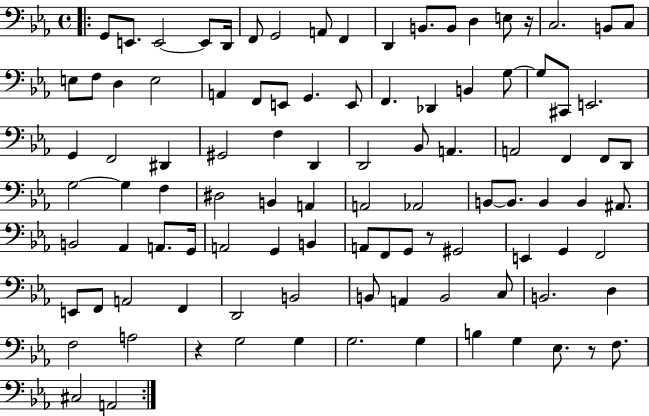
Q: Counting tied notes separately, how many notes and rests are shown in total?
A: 101